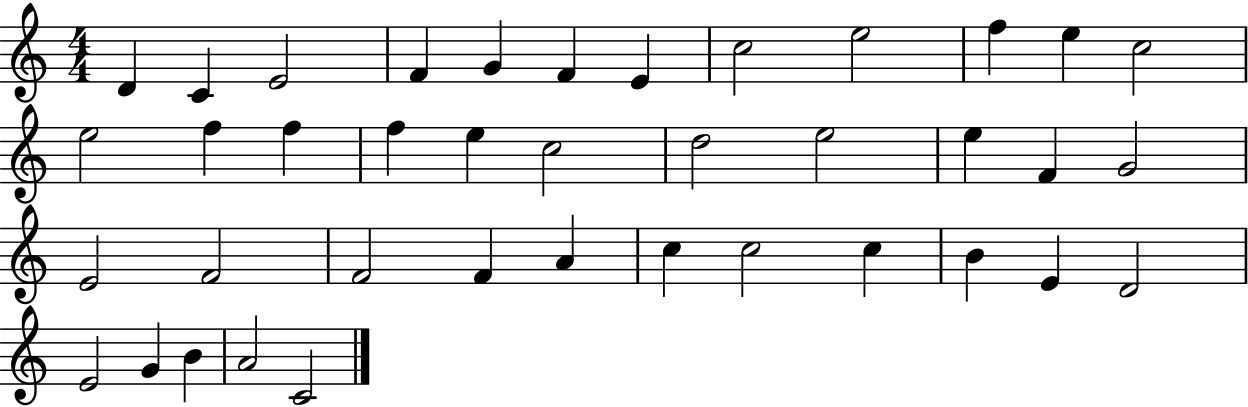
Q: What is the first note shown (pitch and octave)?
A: D4